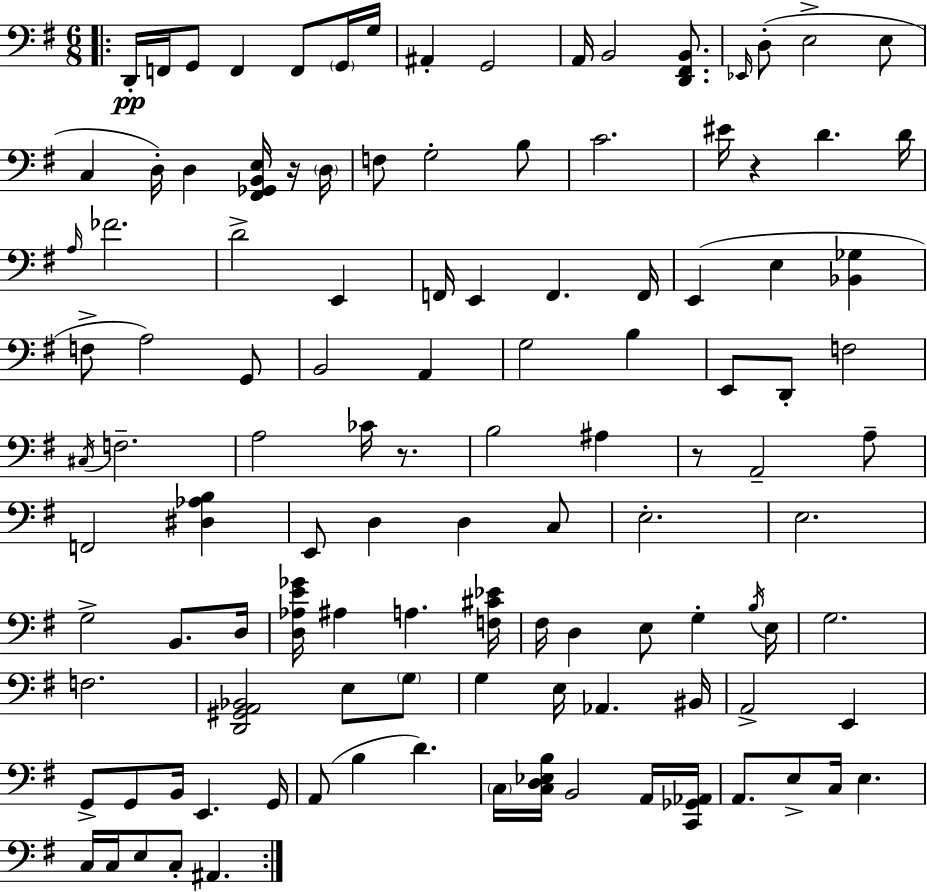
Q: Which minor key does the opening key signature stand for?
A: E minor